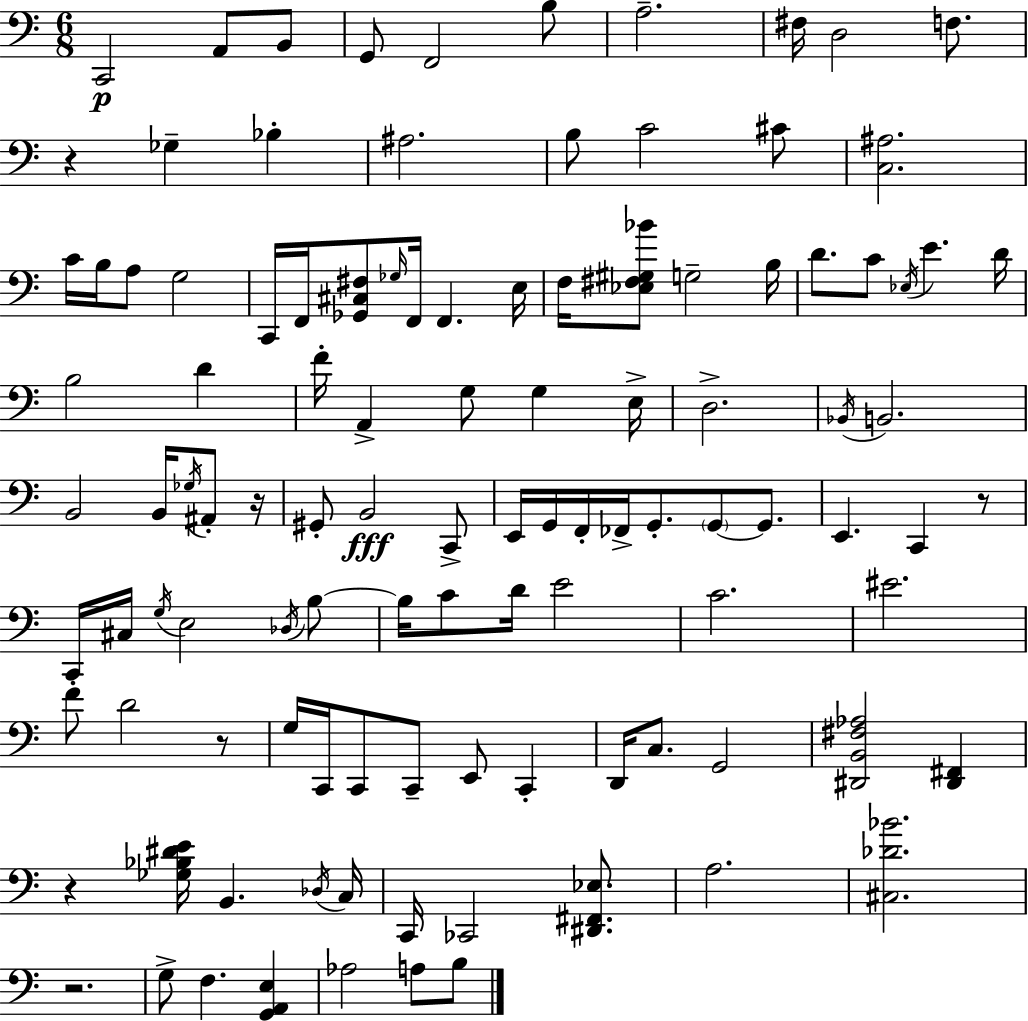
X:1
T:
M:6/8
L:1/8
K:Am clef=bass
!p!C,,4 A,, B,, | G,, F,,4 B, | !tenuto!A,6 | ^F,/2 D,4 =F,3/2 |
z2 !tenuto!_G,2 ._B,2 | ^A,6 | B, C4 ^C | [C,^A,]6 |
C/2 B,/2 A, G,4 | C,,/2 F,,/2 [_G,,^C,^F,] {_G,/2} =F,,/2 =F,,3 E,/2 | F,/2 [_E,^F,^G,_B] !tenuto!=G,4 =B,/2 | D3/2 C {/_E,/2} =E3 D/2 |
B,4 D2 | .F/2 !accent!A,,2 G, G,2 !accent!E,/2 | !accent!D,6 | {/_B,,/2} =B,,6 |
B,,4 B,,/2 {/_G,/2} .^A,, z/2 | .^G,, !fff!B,,4 !accent!C,, | E,,/2 G,,/2 .F,,/2 !accent!_F,,/2 .G,,3/2 G,,- G,,3/2 | E,,3 C,,2 z |
C,,/2 ^C,/2 {/G,/2} E,4 {/_D,/2} B,- | B,/2 C D/2 E4 | C6 | ^E6 |
.F D4 z | G,/2 C,,/2 C,, !tenuto!C,, E,, .C,,2 | D,,/2 C,3/2 G,,4 | [^D,,B,,^F,_A,]4 [^D,,^F,,]2 |
z2 [_G,_B,^DE]/2 =B,,3 {/_D,/2} C,/2 | C,,/2 _C,,4 [^D,,^F,,_E,]3/2 | A,6 | [^C,_D_B]6 |
z6 | !accent!G, F,3 [G,,A,,E,]2 | _A,4 =A, B, |]